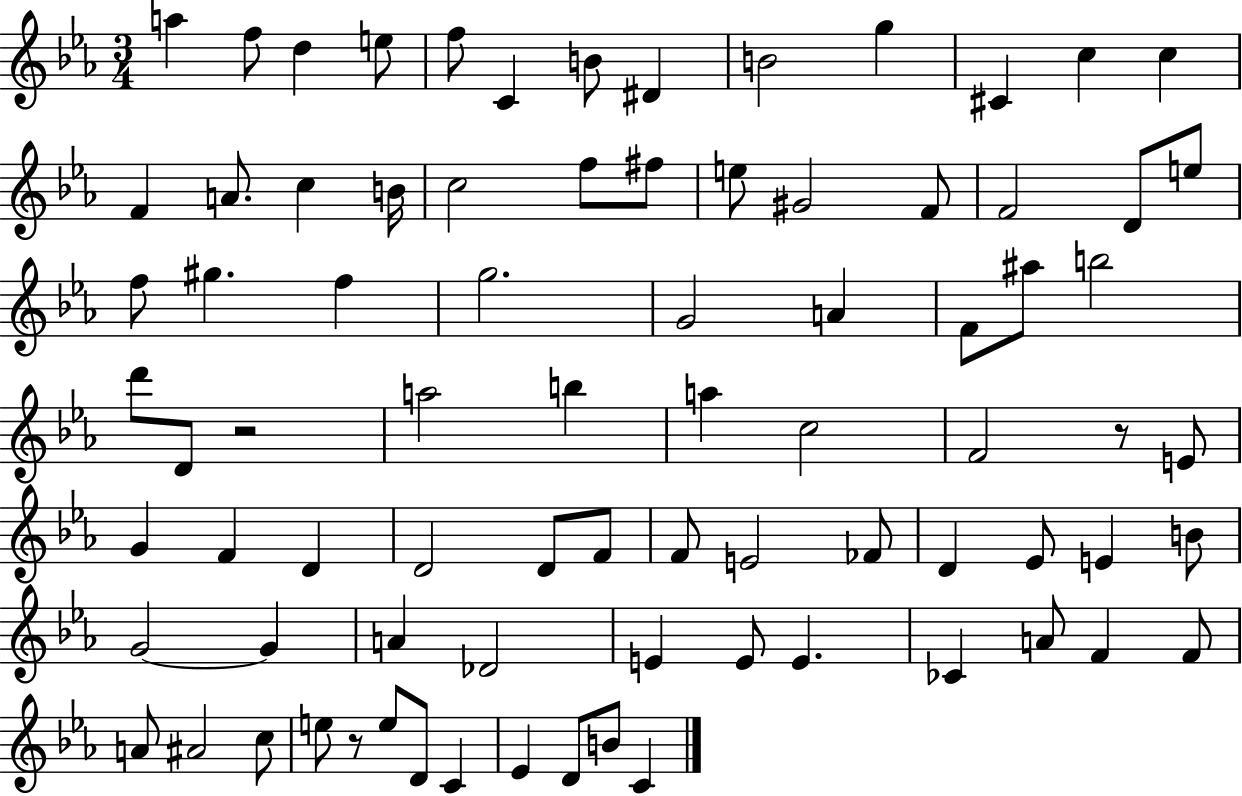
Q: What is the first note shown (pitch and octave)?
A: A5